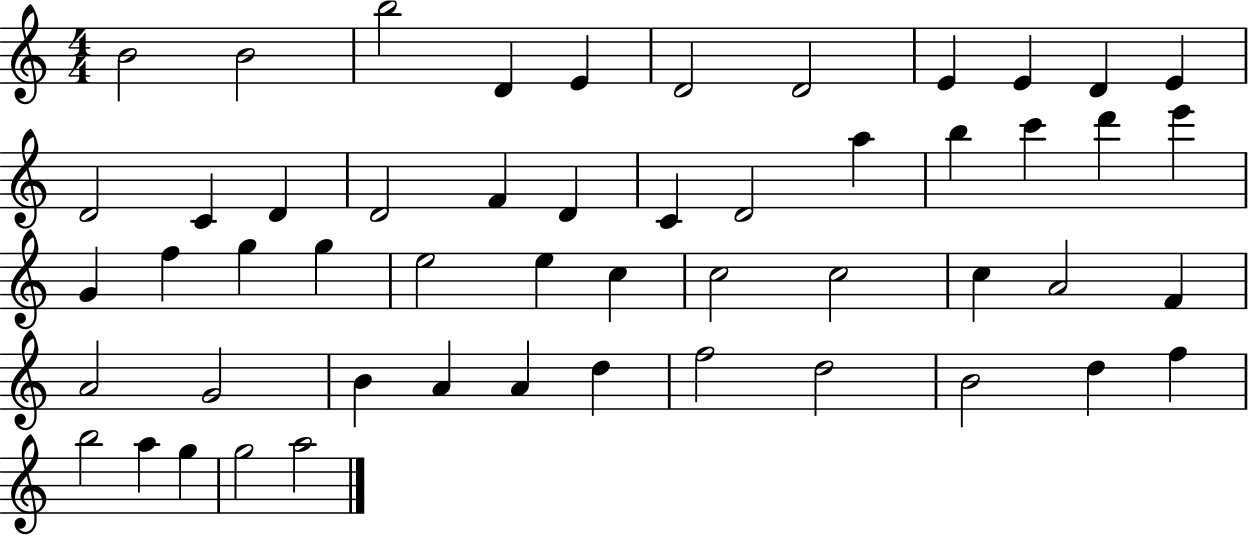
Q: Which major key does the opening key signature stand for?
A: C major